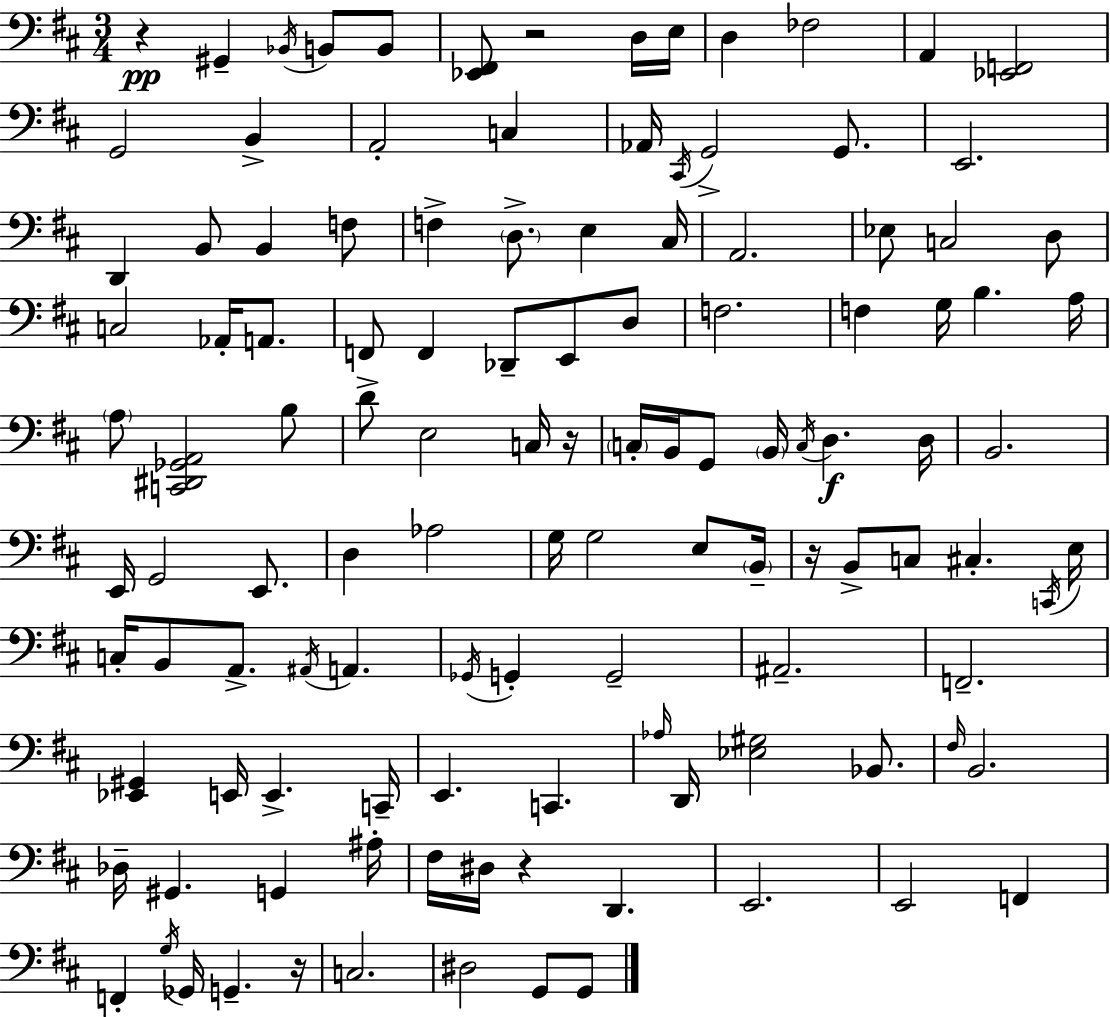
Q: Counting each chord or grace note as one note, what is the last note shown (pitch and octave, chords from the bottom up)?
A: G2